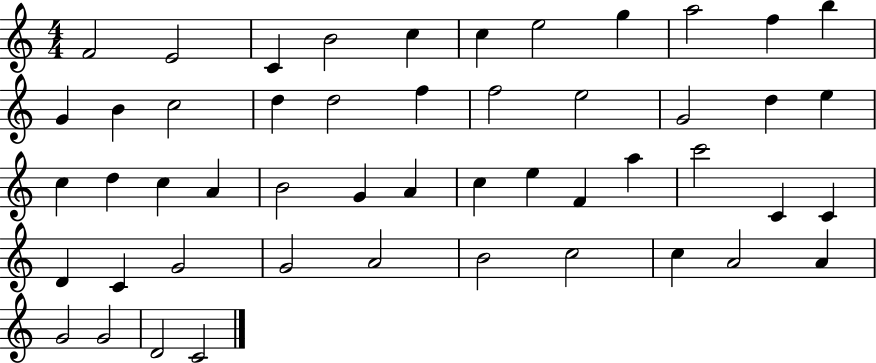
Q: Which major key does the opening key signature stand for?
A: C major